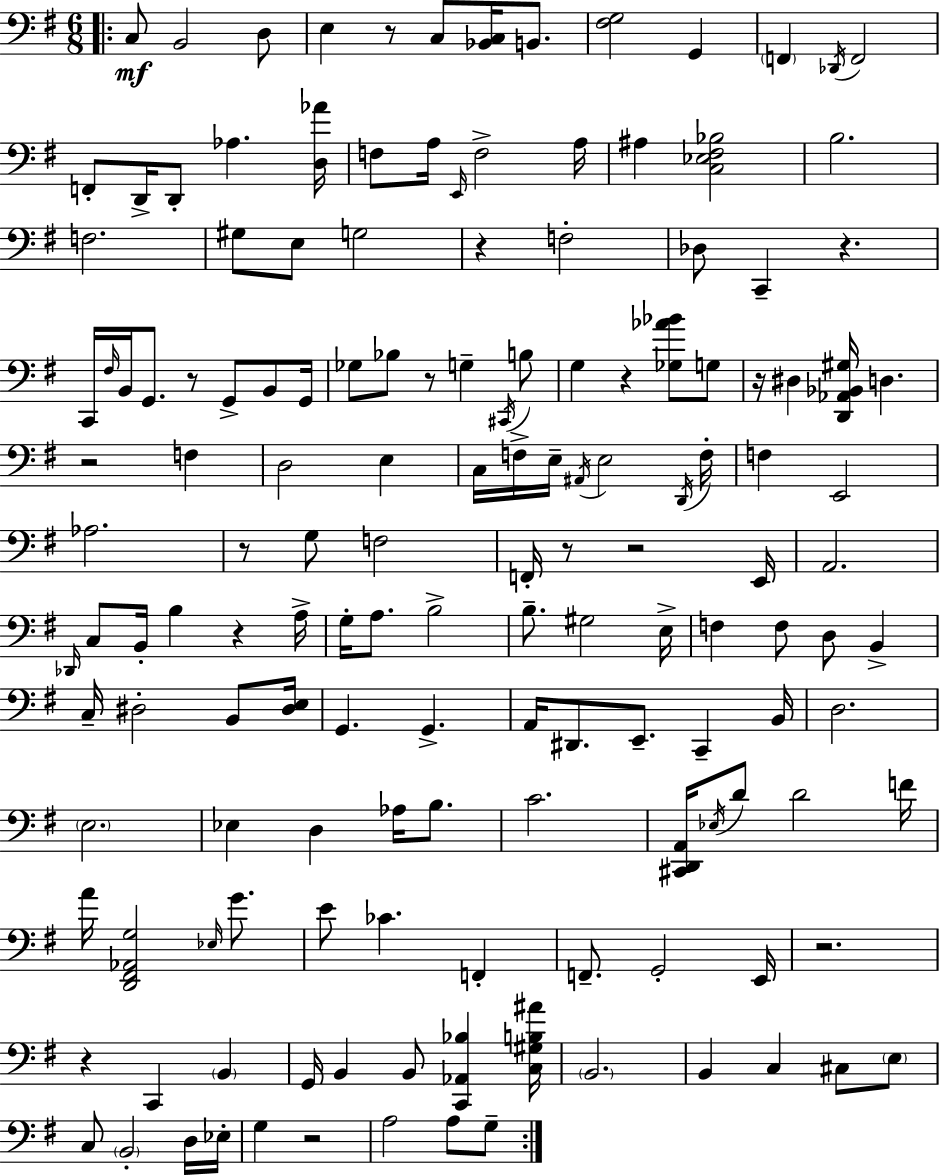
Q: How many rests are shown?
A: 15